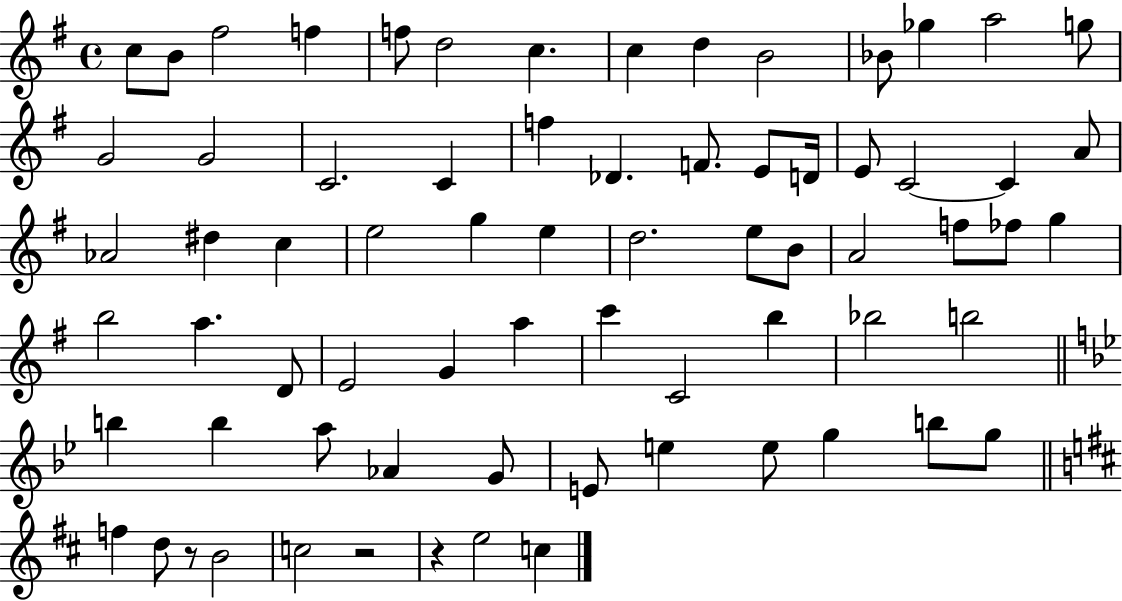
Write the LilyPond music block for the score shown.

{
  \clef treble
  \time 4/4
  \defaultTimeSignature
  \key g \major
  c''8 b'8 fis''2 f''4 | f''8 d''2 c''4. | c''4 d''4 b'2 | bes'8 ges''4 a''2 g''8 | \break g'2 g'2 | c'2. c'4 | f''4 des'4. f'8. e'8 d'16 | e'8 c'2~ c'4 a'8 | \break aes'2 dis''4 c''4 | e''2 g''4 e''4 | d''2. e''8 b'8 | a'2 f''8 fes''8 g''4 | \break b''2 a''4. d'8 | e'2 g'4 a''4 | c'''4 c'2 b''4 | bes''2 b''2 | \break \bar "||" \break \key g \minor b''4 b''4 a''8 aes'4 g'8 | e'8 e''4 e''8 g''4 b''8 g''8 | \bar "||" \break \key d \major f''4 d''8 r8 b'2 | c''2 r2 | r4 e''2 c''4 | \bar "|."
}